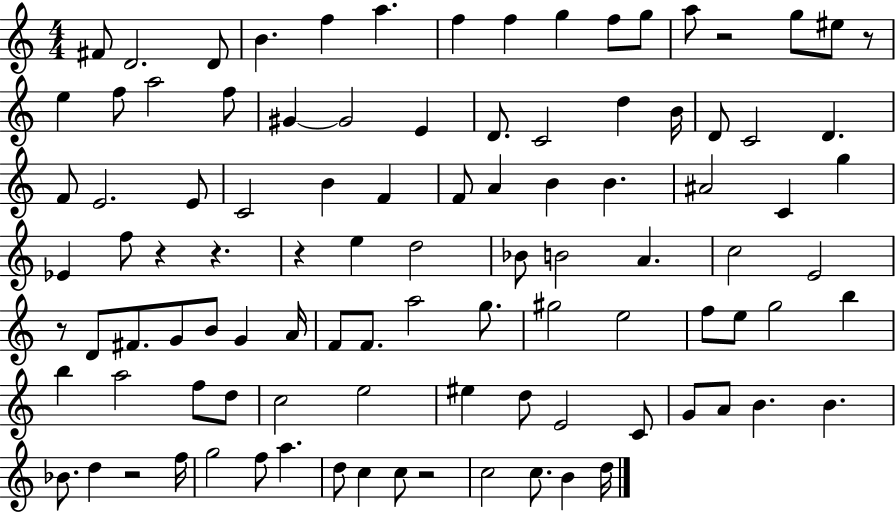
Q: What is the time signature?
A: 4/4